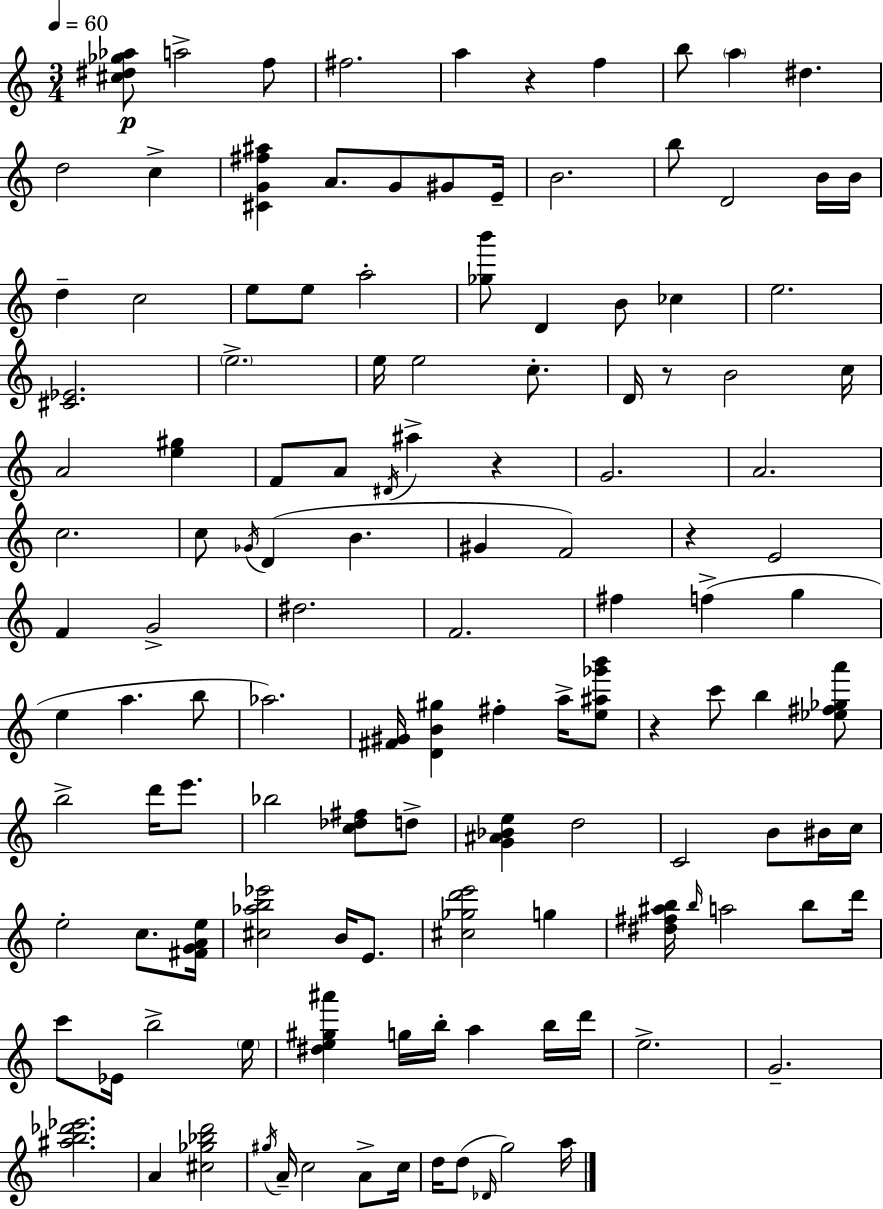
{
  \clef treble
  \numericTimeSignature
  \time 3/4
  \key a \minor
  \tempo 4 = 60
  <cis'' dis'' ges'' aes''>8\p a''2-> f''8 | fis''2. | a''4 r4 f''4 | b''8 \parenthesize a''4 dis''4. | \break d''2 c''4-> | <cis' g' fis'' ais''>4 a'8. g'8 gis'8 e'16-- | b'2. | b''8 d'2 b'16 b'16 | \break d''4-- c''2 | e''8 e''8 a''2-. | <ges'' b'''>8 d'4 b'8 ces''4 | e''2. | \break <cis' ees'>2. | \parenthesize e''2.-> | e''16 e''2 c''8.-. | d'16 r8 b'2 c''16 | \break a'2 <e'' gis''>4 | f'8 a'8 \acciaccatura { dis'16 } ais''4-> r4 | g'2. | a'2. | \break c''2. | c''8 \acciaccatura { ges'16 } d'4( b'4. | gis'4 f'2) | r4 e'2 | \break f'4 g'2-> | dis''2. | f'2. | fis''4 f''4->( g''4 | \break e''4 a''4. b''8 | aes''2.) | <fis' gis'>16 <d' b' gis''>4 fis''4-. a''16-> <e'' ais'' ges''' b'''>8 | r4 c'''8 b''4 <ees'' fis'' ges'' a'''>8 | \break b''2-> d'''16 e'''8. | bes''2 <c'' des'' fis''>8 d''8-> | <g' ais' bes' e''>4 d''2 | c'2 b'8 bis'16 c''16 | \break e''2-. c''8. <fis' g' a' e''>16 | <cis'' aes'' b'' ees'''>2 b'16 e'8. | <cis'' ges'' d''' e'''>2 g''4 | <dis'' fis'' ais'' b''>16 \grace { b''16 } a''2 b''8 d'''16 | \break c'''8 ees'16 b''2-> \parenthesize e''16 | <dis'' e'' gis'' ais'''>4 g''16 b''16-. a''4 b''16 d'''16 | e''2.-> | g'2.-- | \break <ais'' b'' des''' ees'''>2. | a'4 <cis'' ges'' bes'' d'''>2 | \acciaccatura { gis''16 } a'16-- c''2 a'8-> c''16 | d''16 d''8( \grace { des'16 } g''2) a''16 | \break \bar "|."
}